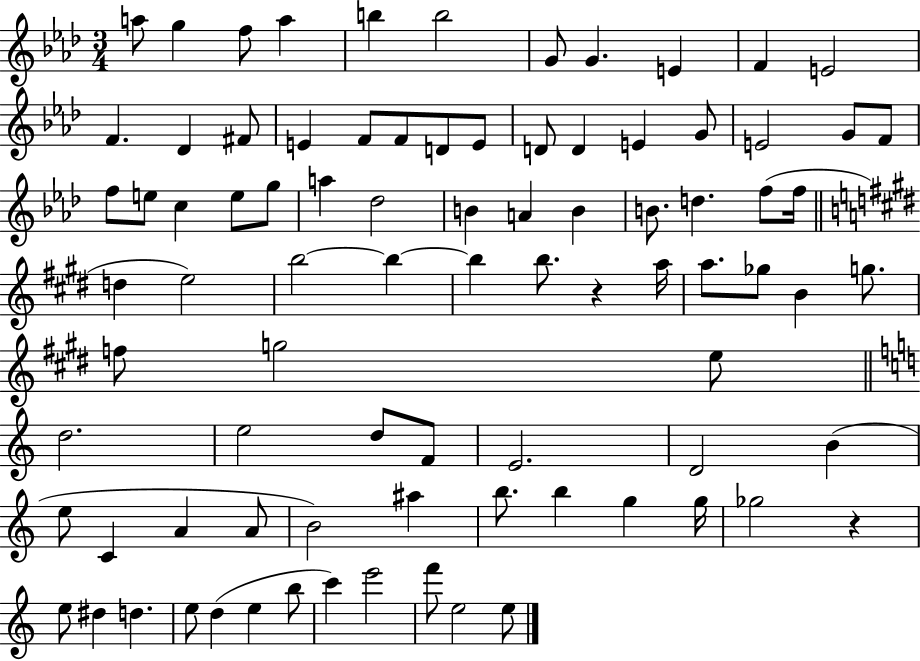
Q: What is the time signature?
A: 3/4